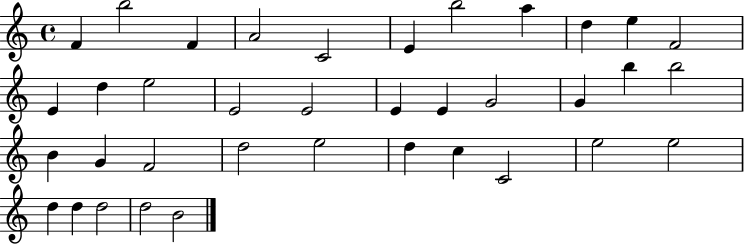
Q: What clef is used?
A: treble